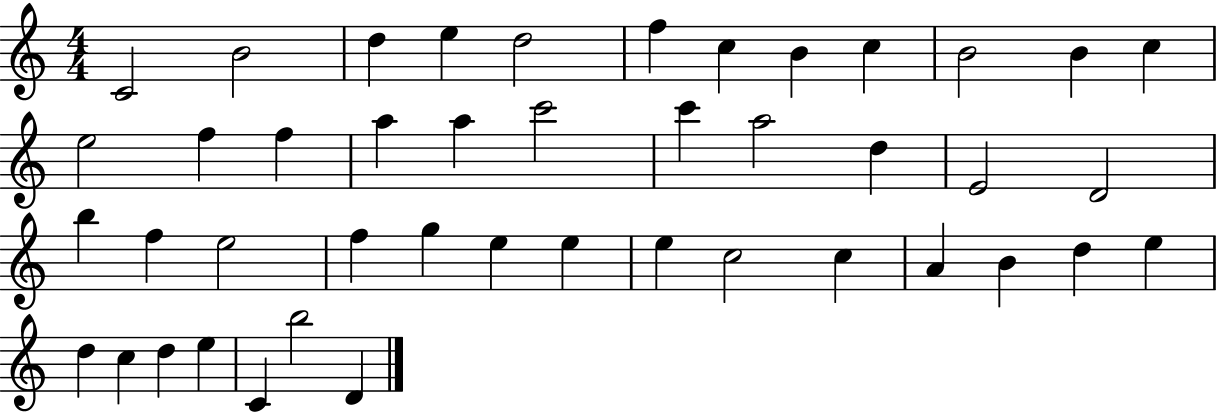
C4/h B4/h D5/q E5/q D5/h F5/q C5/q B4/q C5/q B4/h B4/q C5/q E5/h F5/q F5/q A5/q A5/q C6/h C6/q A5/h D5/q E4/h D4/h B5/q F5/q E5/h F5/q G5/q E5/q E5/q E5/q C5/h C5/q A4/q B4/q D5/q E5/q D5/q C5/q D5/q E5/q C4/q B5/h D4/q